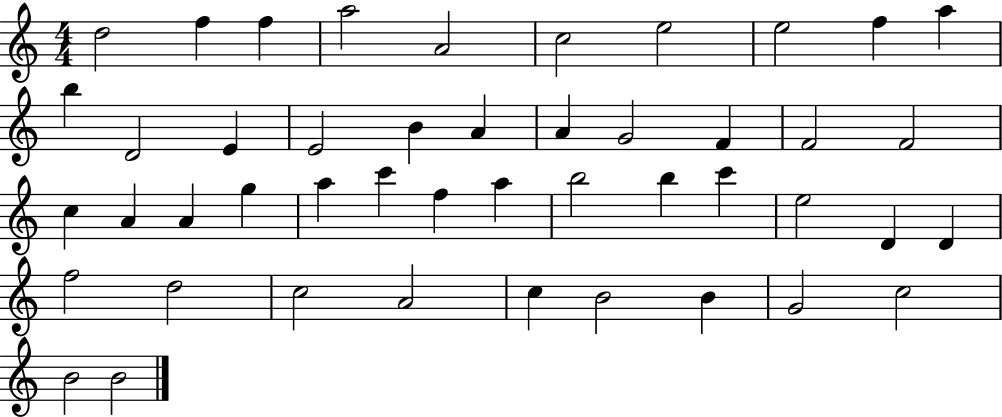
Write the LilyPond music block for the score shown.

{
  \clef treble
  \numericTimeSignature
  \time 4/4
  \key c \major
  d''2 f''4 f''4 | a''2 a'2 | c''2 e''2 | e''2 f''4 a''4 | \break b''4 d'2 e'4 | e'2 b'4 a'4 | a'4 g'2 f'4 | f'2 f'2 | \break c''4 a'4 a'4 g''4 | a''4 c'''4 f''4 a''4 | b''2 b''4 c'''4 | e''2 d'4 d'4 | \break f''2 d''2 | c''2 a'2 | c''4 b'2 b'4 | g'2 c''2 | \break b'2 b'2 | \bar "|."
}